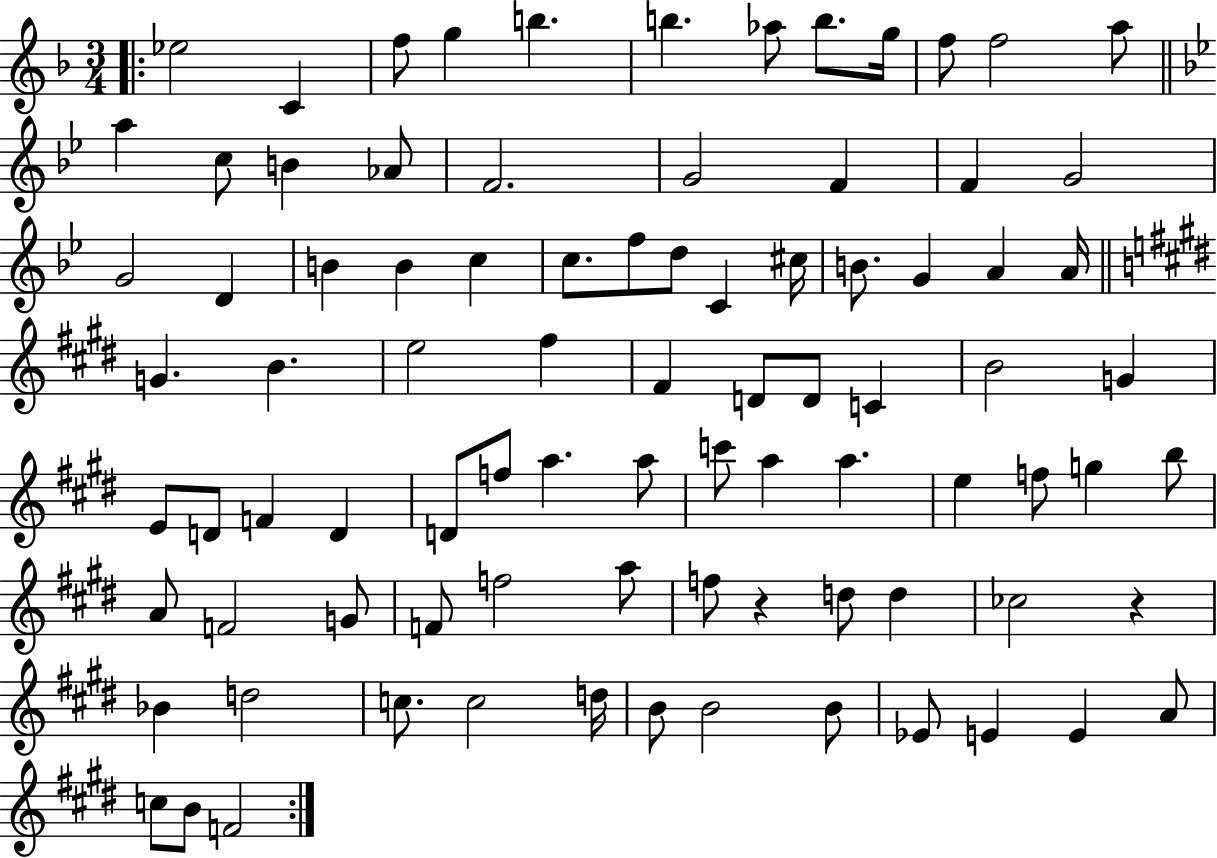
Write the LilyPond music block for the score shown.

{
  \clef treble
  \numericTimeSignature
  \time 3/4
  \key f \major
  \repeat volta 2 { \bar ".|:" ees''2 c'4 | f''8 g''4 b''4. | b''4. aes''8 b''8. g''16 | f''8 f''2 a''8 | \break \bar "||" \break \key bes \major a''4 c''8 b'4 aes'8 | f'2. | g'2 f'4 | f'4 g'2 | \break g'2 d'4 | b'4 b'4 c''4 | c''8. f''8 d''8 c'4 cis''16 | b'8. g'4 a'4 a'16 | \break \bar "||" \break \key e \major g'4. b'4. | e''2 fis''4 | fis'4 d'8 d'8 c'4 | b'2 g'4 | \break e'8 d'8 f'4 d'4 | d'8 f''8 a''4. a''8 | c'''8 a''4 a''4. | e''4 f''8 g''4 b''8 | \break a'8 f'2 g'8 | f'8 f''2 a''8 | f''8 r4 d''8 d''4 | ces''2 r4 | \break bes'4 d''2 | c''8. c''2 d''16 | b'8 b'2 b'8 | ees'8 e'4 e'4 a'8 | \break c''8 b'8 f'2 | }
}